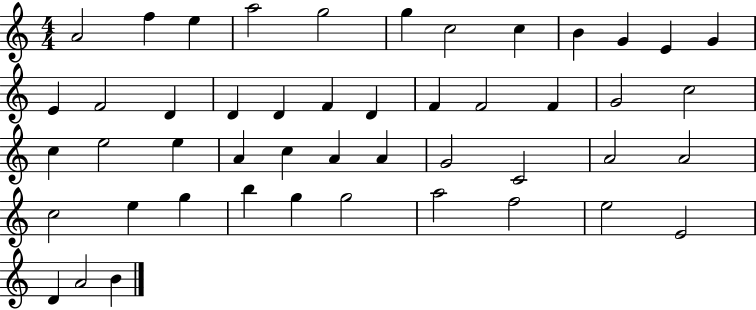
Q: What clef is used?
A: treble